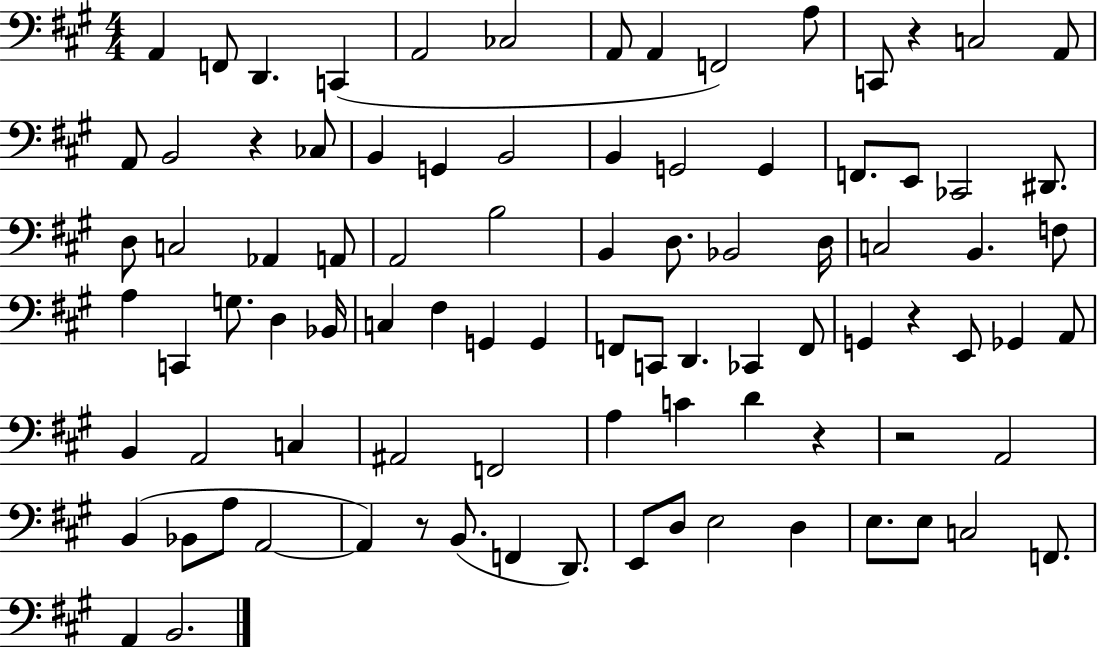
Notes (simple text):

A2/q F2/e D2/q. C2/q A2/h Cb3/h A2/e A2/q F2/h A3/e C2/e R/q C3/h A2/e A2/e B2/h R/q Cb3/e B2/q G2/q B2/h B2/q G2/h G2/q F2/e. E2/e Cb2/h D#2/e. D3/e C3/h Ab2/q A2/e A2/h B3/h B2/q D3/e. Bb2/h D3/s C3/h B2/q. F3/e A3/q C2/q G3/e. D3/q Bb2/s C3/q F#3/q G2/q G2/q F2/e C2/e D2/q. Cb2/q F2/e G2/q R/q E2/e Gb2/q A2/e B2/q A2/h C3/q A#2/h F2/h A3/q C4/q D4/q R/q R/h A2/h B2/q Bb2/e A3/e A2/h A2/q R/e B2/e. F2/q D2/e. E2/e D3/e E3/h D3/q E3/e. E3/e C3/h F2/e. A2/q B2/h.